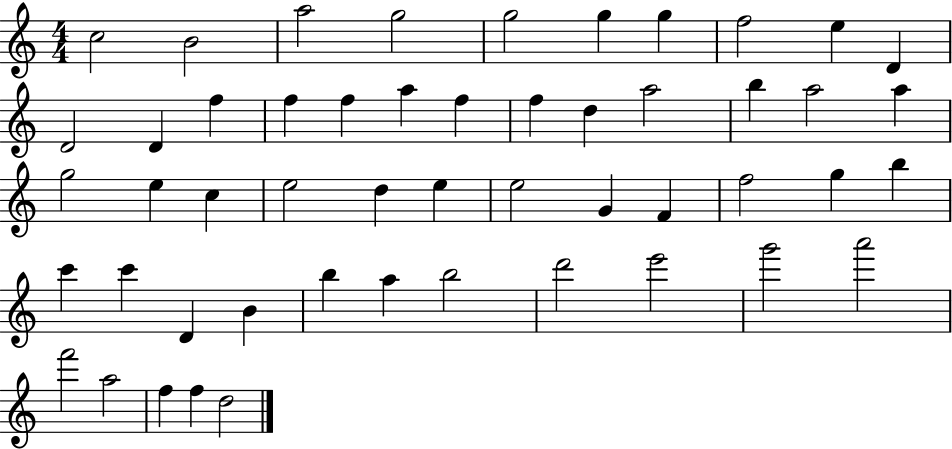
{
  \clef treble
  \numericTimeSignature
  \time 4/4
  \key c \major
  c''2 b'2 | a''2 g''2 | g''2 g''4 g''4 | f''2 e''4 d'4 | \break d'2 d'4 f''4 | f''4 f''4 a''4 f''4 | f''4 d''4 a''2 | b''4 a''2 a''4 | \break g''2 e''4 c''4 | e''2 d''4 e''4 | e''2 g'4 f'4 | f''2 g''4 b''4 | \break c'''4 c'''4 d'4 b'4 | b''4 a''4 b''2 | d'''2 e'''2 | g'''2 a'''2 | \break f'''2 a''2 | f''4 f''4 d''2 | \bar "|."
}